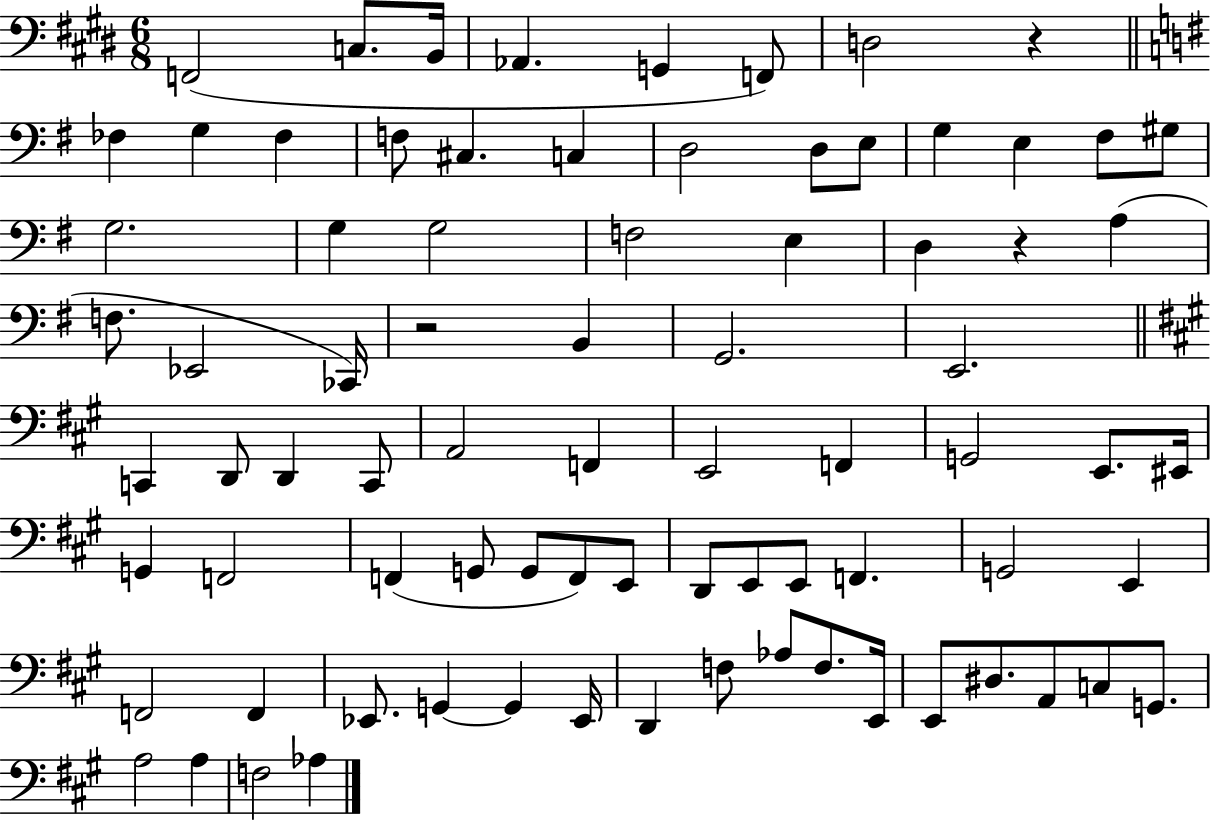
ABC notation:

X:1
T:
M:6/8
L:1/8
K:E clef=bass
(=F,,4 =C,3/2 B,,/2 | _A,,3 =G,,2 =F,,) | =D,4 z2 ||
K:G clef=bass
_F,2 G,2 _F,2 | =F, ^C,3 =C,2 | D,4 D, E, | G,2 E,2 F, ^G, |
G,6 | G,2 G,4 | =F,4 E,2 | D,2 z2 (A,2 |
=F,3/2 _E,,4 _C,,/2) | z4 B,,2 | G,,6 | E,,6 ||
K:A clef=bass
=C,,2 D,, D,,2 =C,, | A,,4 =F,,2 | E,,4 =F,,2 | =G,,4 E,,3/2 ^E,,/2 |
=G,,2 =F,,4 | (=F,,2 =G,, =G,, =F,,) E,, | D,, E,, E,, =F,,3 | =G,,4 E,,2 |
=F,,4 =F,,2 | _E,,3/2 =G,,2- =G,,2 _E,,/2 | D,,2 =F, _A, =F,3/2 E,,/2 | E,, ^D,3/2 A,, =C, =G,,3/2 |
A,4 A,2 | =F,4 _A,2 |]